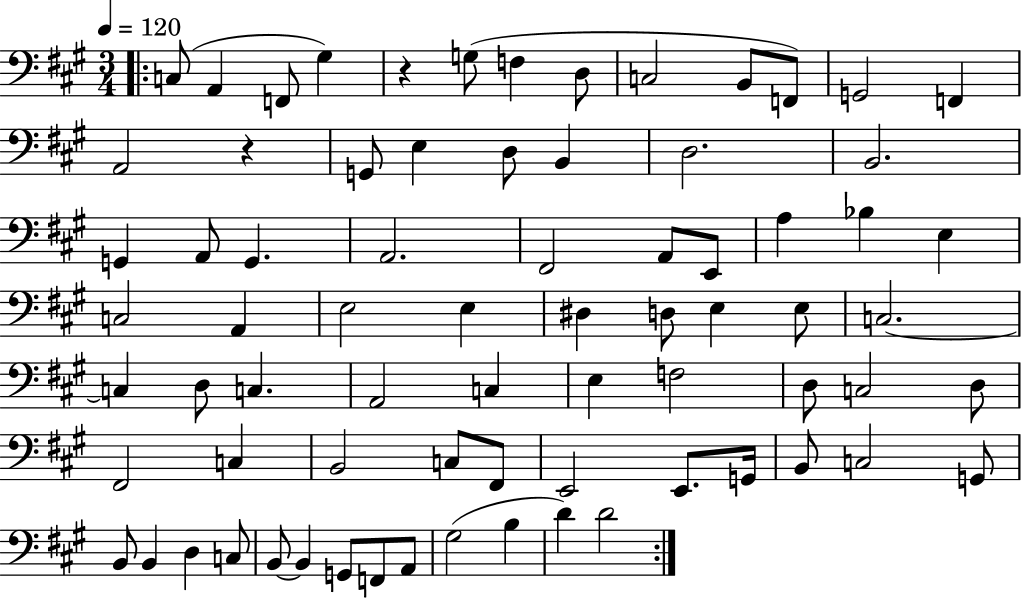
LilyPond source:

{
  \clef bass
  \numericTimeSignature
  \time 3/4
  \key a \major
  \tempo 4 = 120
  \repeat volta 2 { \bar ".|:" c8( a,4 f,8 gis4) | r4 g8( f4 d8 | c2 b,8 f,8) | g,2 f,4 | \break a,2 r4 | g,8 e4 d8 b,4 | d2. | b,2. | \break g,4 a,8 g,4. | a,2. | fis,2 a,8 e,8 | a4 bes4 e4 | \break c2 a,4 | e2 e4 | dis4 d8 e4 e8 | c2.~ | \break c4 d8 c4. | a,2 c4 | e4 f2 | d8 c2 d8 | \break fis,2 c4 | b,2 c8 fis,8 | e,2 e,8. g,16 | b,8 c2 g,8 | \break b,8 b,4 d4 c8 | b,8~ b,4 g,8 f,8 a,8 | gis2( b4 | d'4) d'2 | \break }
}